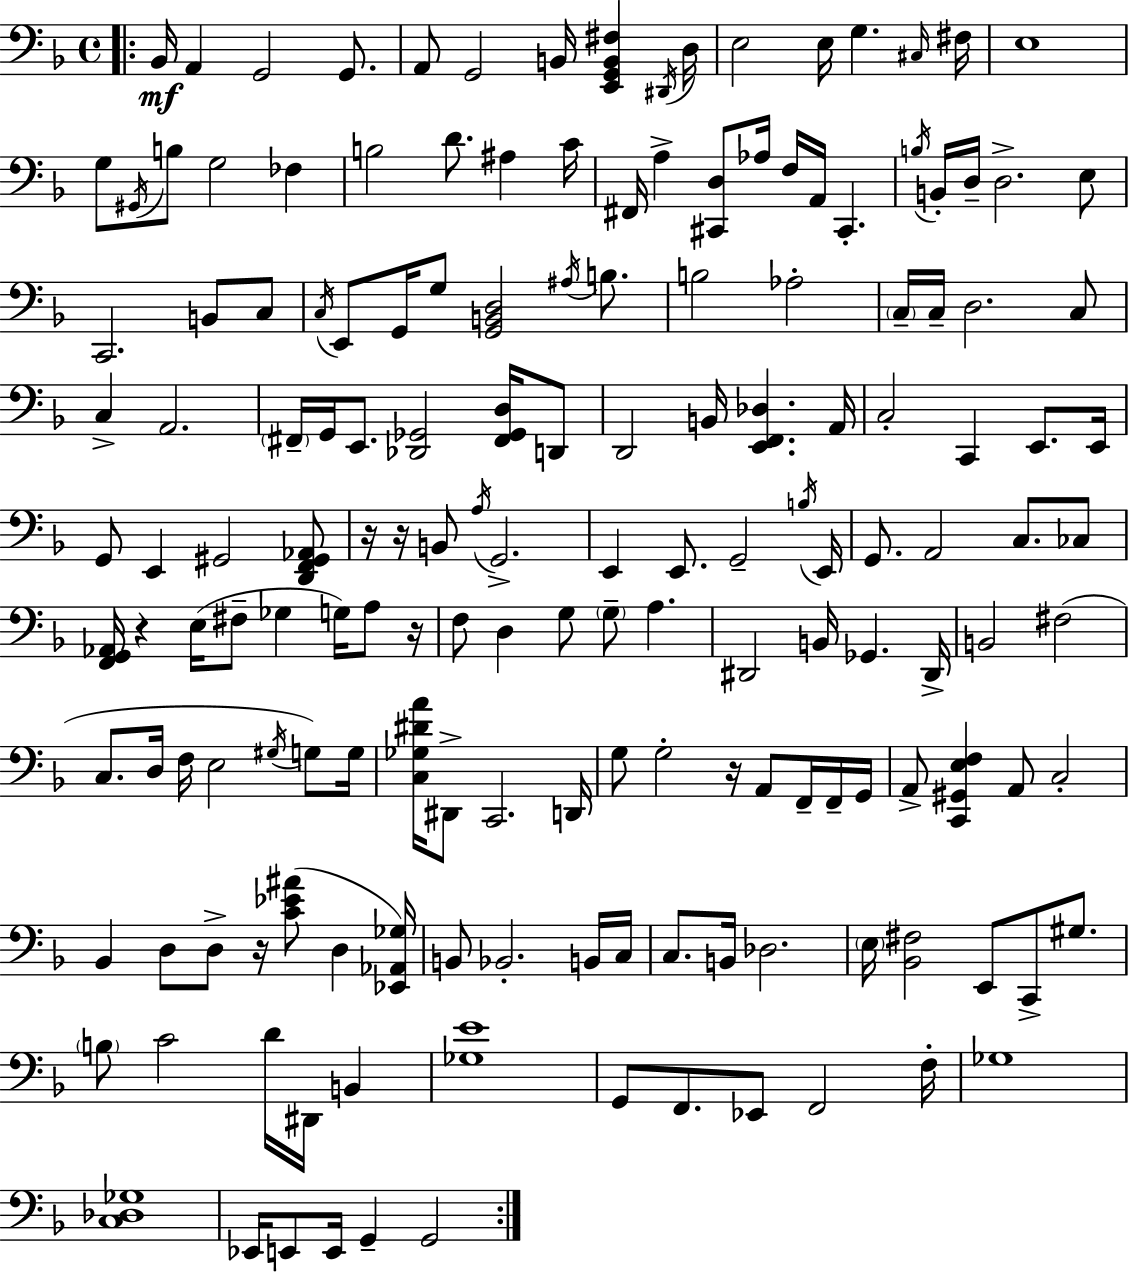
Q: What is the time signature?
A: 4/4